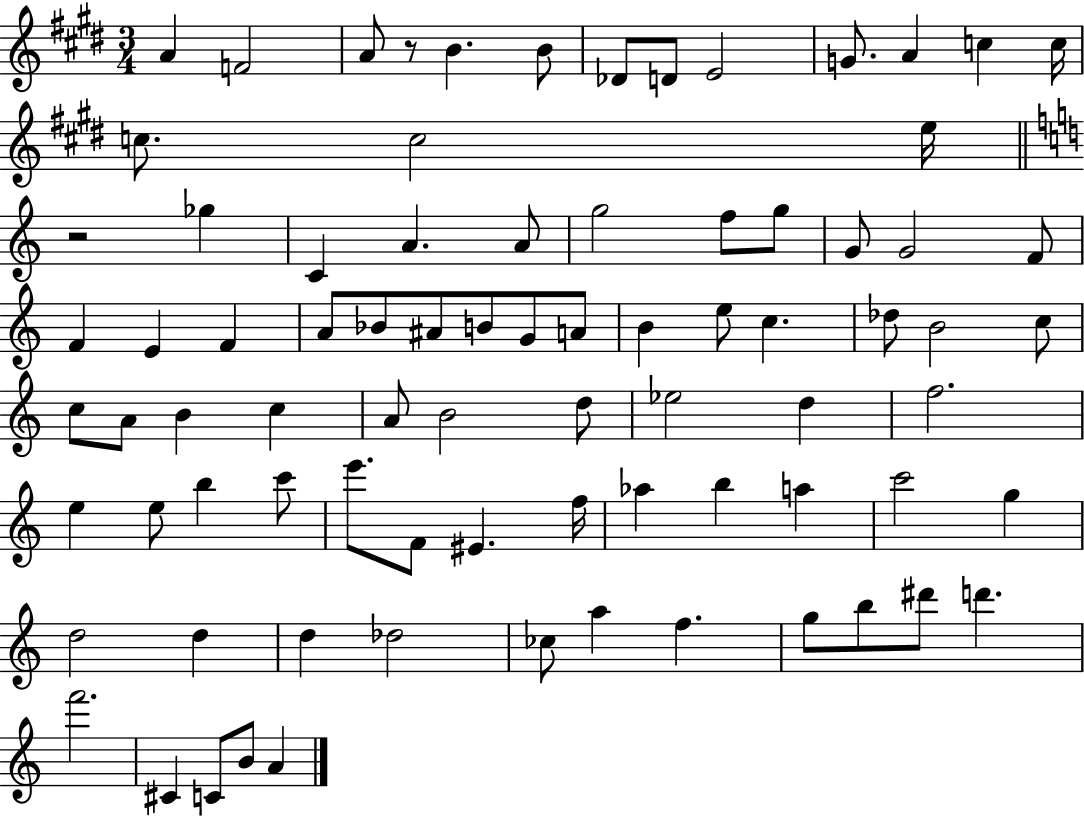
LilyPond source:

{
  \clef treble
  \numericTimeSignature
  \time 3/4
  \key e \major
  a'4 f'2 | a'8 r8 b'4. b'8 | des'8 d'8 e'2 | g'8. a'4 c''4 c''16 | \break c''8. c''2 e''16 | \bar "||" \break \key a \minor r2 ges''4 | c'4 a'4. a'8 | g''2 f''8 g''8 | g'8 g'2 f'8 | \break f'4 e'4 f'4 | a'8 bes'8 ais'8 b'8 g'8 a'8 | b'4 e''8 c''4. | des''8 b'2 c''8 | \break c''8 a'8 b'4 c''4 | a'8 b'2 d''8 | ees''2 d''4 | f''2. | \break e''4 e''8 b''4 c'''8 | e'''8. f'8 eis'4. f''16 | aes''4 b''4 a''4 | c'''2 g''4 | \break d''2 d''4 | d''4 des''2 | ces''8 a''4 f''4. | g''8 b''8 dis'''8 d'''4. | \break f'''2. | cis'4 c'8 b'8 a'4 | \bar "|."
}